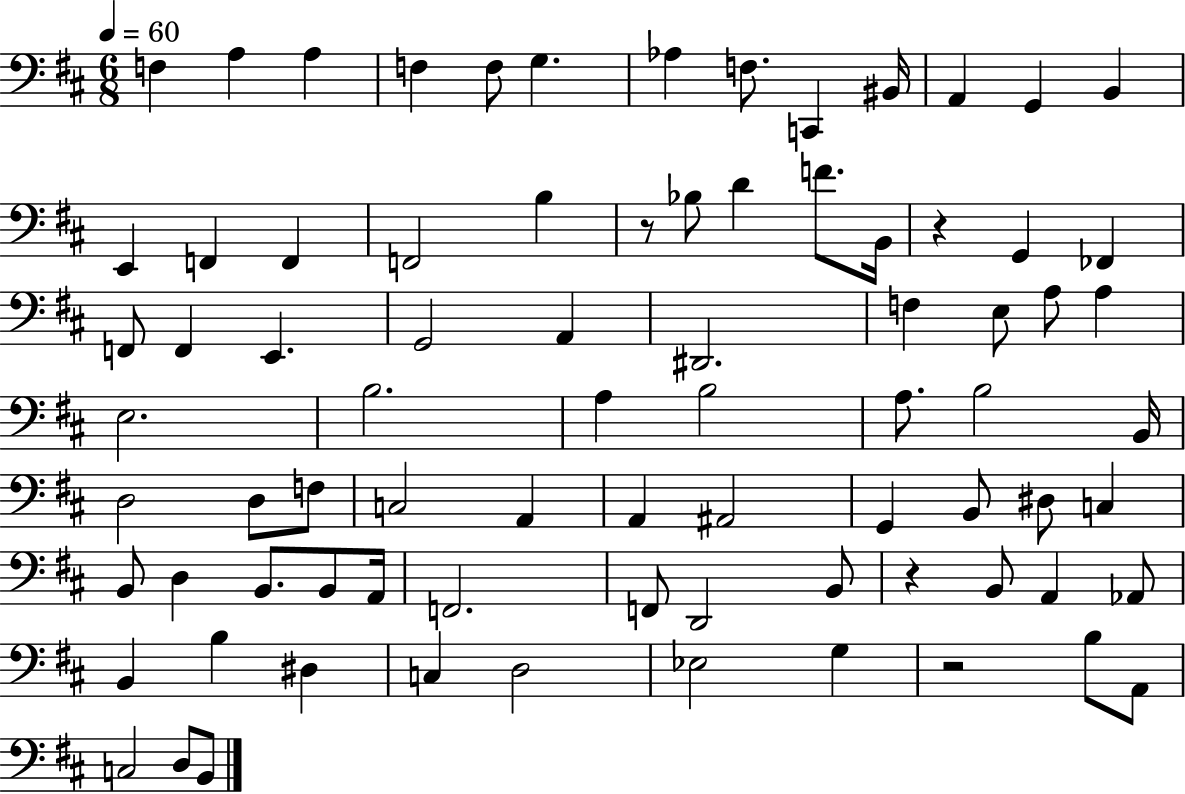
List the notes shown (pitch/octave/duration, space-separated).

F3/q A3/q A3/q F3/q F3/e G3/q. Ab3/q F3/e. C2/q B#2/s A2/q G2/q B2/q E2/q F2/q F2/q F2/h B3/q R/e Bb3/e D4/q F4/e. B2/s R/q G2/q Fb2/q F2/e F2/q E2/q. G2/h A2/q D#2/h. F3/q E3/e A3/e A3/q E3/h. B3/h. A3/q B3/h A3/e. B3/h B2/s D3/h D3/e F3/e C3/h A2/q A2/q A#2/h G2/q B2/e D#3/e C3/q B2/e D3/q B2/e. B2/e A2/s F2/h. F2/e D2/h B2/e R/q B2/e A2/q Ab2/e B2/q B3/q D#3/q C3/q D3/h Eb3/h G3/q R/h B3/e A2/e C3/h D3/e B2/e